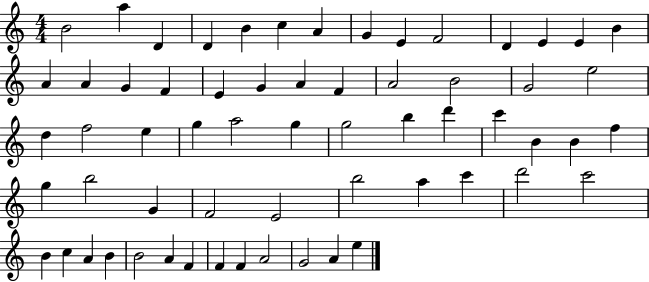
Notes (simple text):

B4/h A5/q D4/q D4/q B4/q C5/q A4/q G4/q E4/q F4/h D4/q E4/q E4/q B4/q A4/q A4/q G4/q F4/q E4/q G4/q A4/q F4/q A4/h B4/h G4/h E5/h D5/q F5/h E5/q G5/q A5/h G5/q G5/h B5/q D6/q C6/q B4/q B4/q F5/q G5/q B5/h G4/q F4/h E4/h B5/h A5/q C6/q D6/h C6/h B4/q C5/q A4/q B4/q B4/h A4/q F4/q F4/q F4/q A4/h G4/h A4/q E5/q